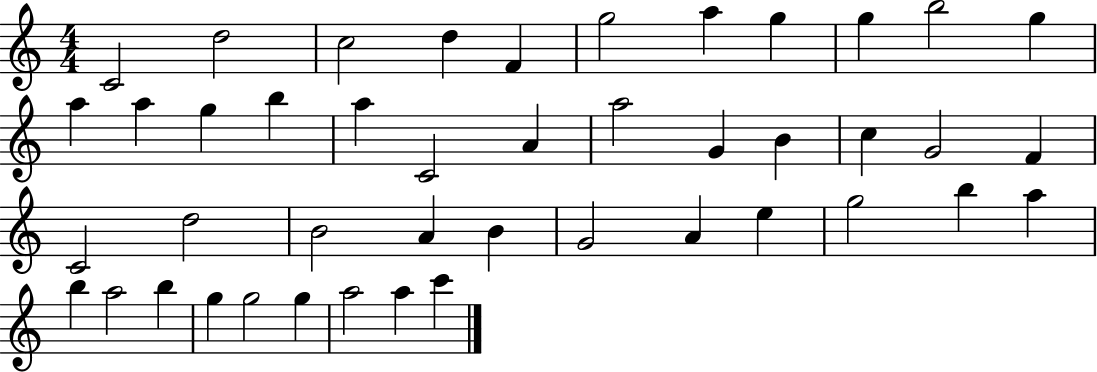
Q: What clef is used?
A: treble